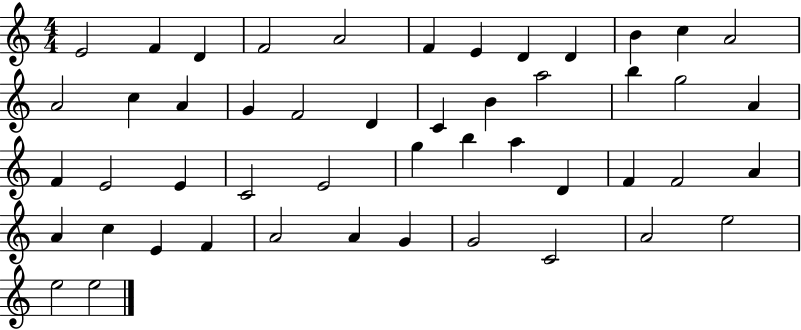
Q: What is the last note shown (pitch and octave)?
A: E5